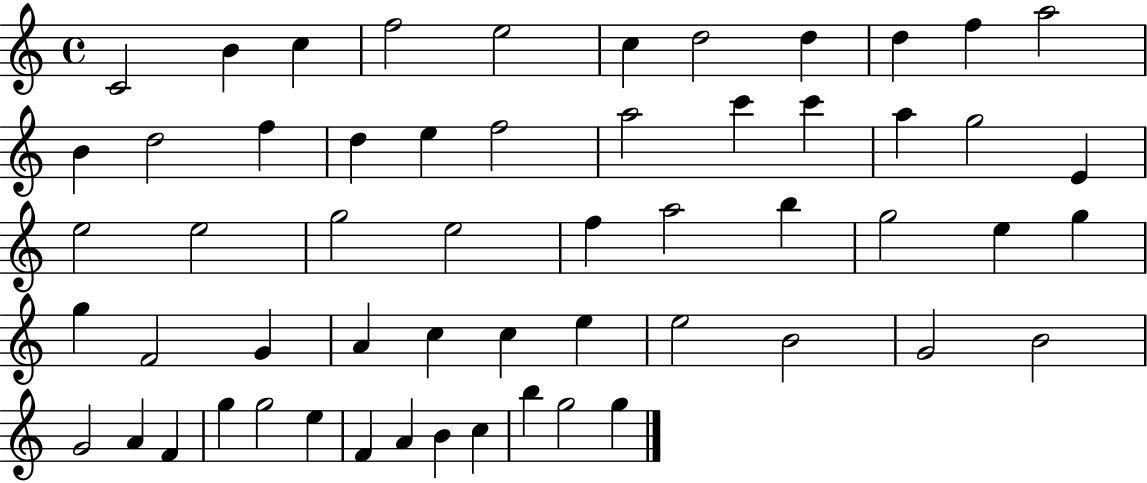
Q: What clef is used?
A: treble